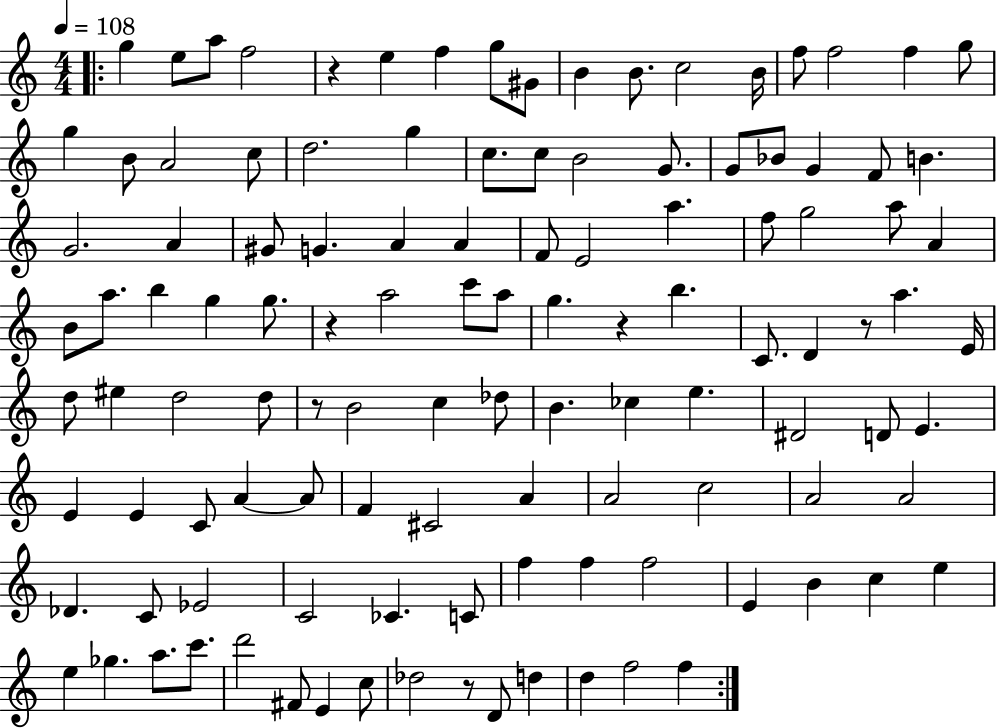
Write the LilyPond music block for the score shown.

{
  \clef treble
  \numericTimeSignature
  \time 4/4
  \key c \major
  \tempo 4 = 108
  \repeat volta 2 { \bar ".|:" g''4 e''8 a''8 f''2 | r4 e''4 f''4 g''8 gis'8 | b'4 b'8. c''2 b'16 | f''8 f''2 f''4 g''8 | \break g''4 b'8 a'2 c''8 | d''2. g''4 | c''8. c''8 b'2 g'8. | g'8 bes'8 g'4 f'8 b'4. | \break g'2. a'4 | gis'8 g'4. a'4 a'4 | f'8 e'2 a''4. | f''8 g''2 a''8 a'4 | \break b'8 a''8. b''4 g''4 g''8. | r4 a''2 c'''8 a''8 | g''4. r4 b''4. | c'8. d'4 r8 a''4. e'16 | \break d''8 eis''4 d''2 d''8 | r8 b'2 c''4 des''8 | b'4. ces''4 e''4. | dis'2 d'8 e'4. | \break e'4 e'4 c'8 a'4~ a'8 | f'4 cis'2 a'4 | a'2 c''2 | a'2 a'2 | \break des'4. c'8 ees'2 | c'2 ces'4. c'8 | f''4 f''4 f''2 | e'4 b'4 c''4 e''4 | \break e''4 ges''4. a''8. c'''8. | d'''2 fis'8 e'4 c''8 | des''2 r8 d'8 d''4 | d''4 f''2 f''4 | \break }
}